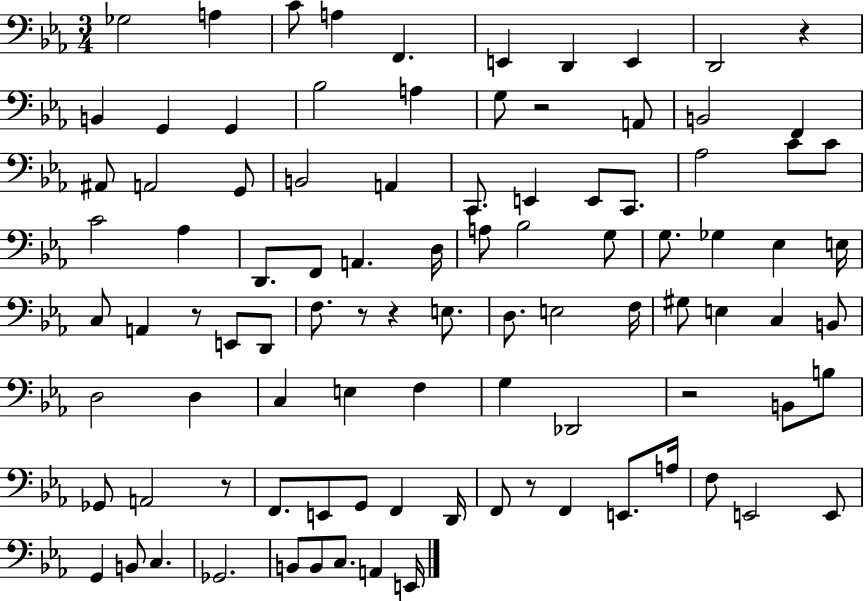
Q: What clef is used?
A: bass